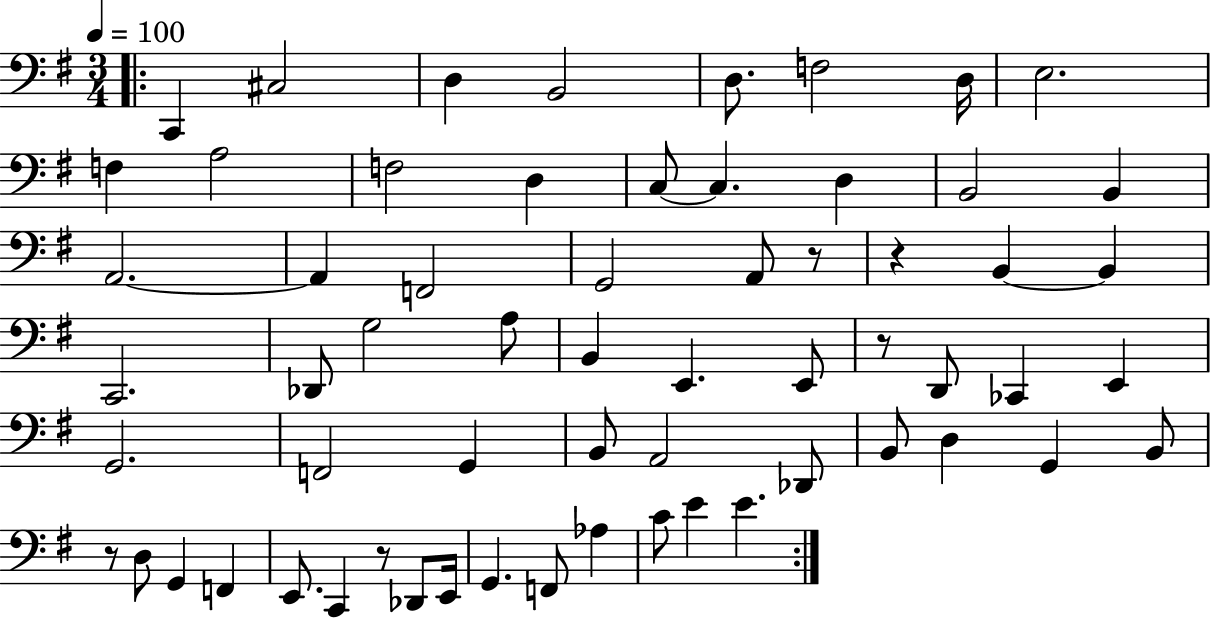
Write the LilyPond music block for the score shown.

{
  \clef bass
  \numericTimeSignature
  \time 3/4
  \key g \major
  \tempo 4 = 100
  \repeat volta 2 { \bar ".|:" c,4 cis2 | d4 b,2 | d8. f2 d16 | e2. | \break f4 a2 | f2 d4 | c8~ c4. d4 | b,2 b,4 | \break a,2.~ | a,4 f,2 | g,2 a,8 r8 | r4 b,4~ b,4 | \break c,2. | des,8 g2 a8 | b,4 e,4. e,8 | r8 d,8 ces,4 e,4 | \break g,2. | f,2 g,4 | b,8 a,2 des,8 | b,8 d4 g,4 b,8 | \break r8 d8 g,4 f,4 | e,8. c,4 r8 des,8 e,16 | g,4. f,8 aes4 | c'8 e'4 e'4. | \break }
}